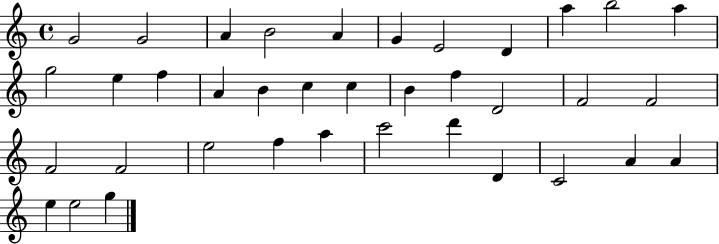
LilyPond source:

{
  \clef treble
  \time 4/4
  \defaultTimeSignature
  \key c \major
  g'2 g'2 | a'4 b'2 a'4 | g'4 e'2 d'4 | a''4 b''2 a''4 | \break g''2 e''4 f''4 | a'4 b'4 c''4 c''4 | b'4 f''4 d'2 | f'2 f'2 | \break f'2 f'2 | e''2 f''4 a''4 | c'''2 d'''4 d'4 | c'2 a'4 a'4 | \break e''4 e''2 g''4 | \bar "|."
}